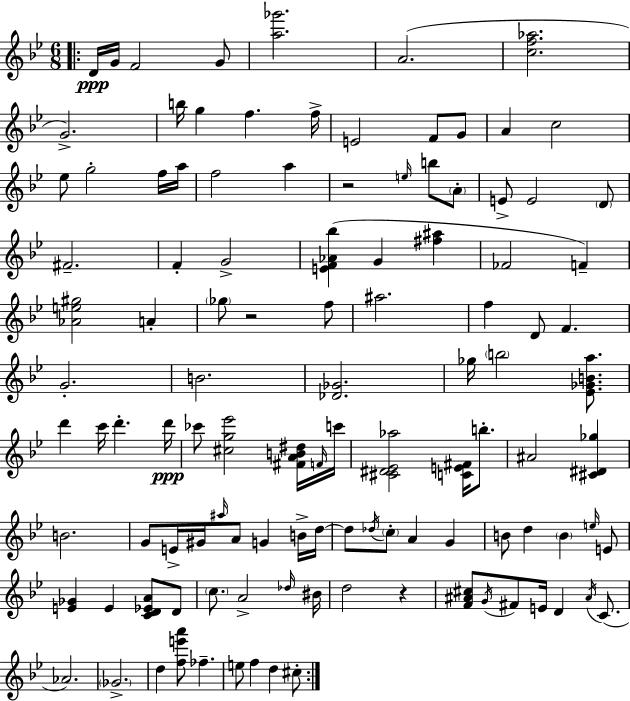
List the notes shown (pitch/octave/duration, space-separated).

D4/s G4/s F4/h G4/e [A5,Gb6]/h. A4/h. [C5,F5,Ab5]/h. G4/h. B5/s G5/q F5/q. F5/s E4/h F4/e G4/e A4/q C5/h Eb5/e G5/h F5/s A5/s F5/h A5/q R/h {E5/s} B5/e A4/e E4/e E4/h D4/e F#4/h. F4/q G4/h [E4,F4,Ab4,Bb5]/q G4/q [F#5,A#5]/q Fb4/h F4/q [Ab4,E5,G#5]/h A4/q Gb5/e R/h F5/e A#5/h. F5/q D4/e F4/q. G4/h. B4/h. [Db4,Gb4]/h. Gb5/s B5/h [Eb4,Gb4,B4,A5]/e. D6/q C6/s D6/q. D6/s Cb6/e [C#5,G5,Eb6]/h [F#4,A4,B4,D#5]/s {F4/s} C6/s [C#4,D#4,Eb4,Ab5]/h [C4,E4,F#4]/s B5/e. A#4/h [C#4,D#4,Gb5]/q B4/h. G4/e E4/s G#4/s {A#5/s} A4/e G4/q B4/s D5/s D5/e {Db5/s} C5/e A4/q G4/q B4/e D5/q B4/q {E5/s} E4/e [E4,Gb4]/q E4/q [C4,D4,Eb4,A4]/e D4/e C5/e. A4/h {Db5/s} B#4/s D5/h R/q [F4,A#4,C#5]/e {G4/s} F#4/e E4/s D4/q {A#4/s} C4/e. Ab4/h. Gb4/h. D5/q [F5,E6,A6]/e Fb5/q. E5/e F5/q D5/q C#5/e